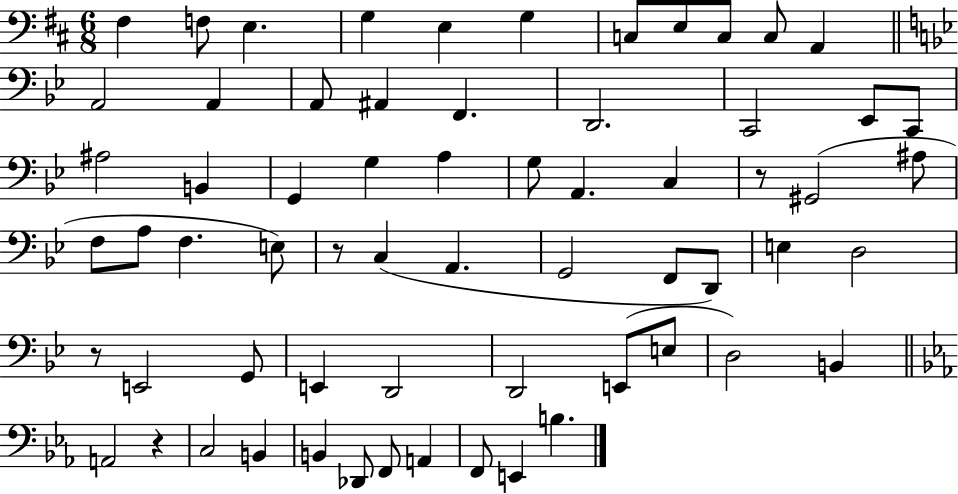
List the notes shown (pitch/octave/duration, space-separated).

F#3/q F3/e E3/q. G3/q E3/q G3/q C3/e E3/e C3/e C3/e A2/q A2/h A2/q A2/e A#2/q F2/q. D2/h. C2/h Eb2/e C2/e A#3/h B2/q G2/q G3/q A3/q G3/e A2/q. C3/q R/e G#2/h A#3/e F3/e A3/e F3/q. E3/e R/e C3/q A2/q. G2/h F2/e D2/e E3/q D3/h R/e E2/h G2/e E2/q D2/h D2/h E2/e E3/e D3/h B2/q A2/h R/q C3/h B2/q B2/q Db2/e F2/e A2/q F2/e E2/q B3/q.